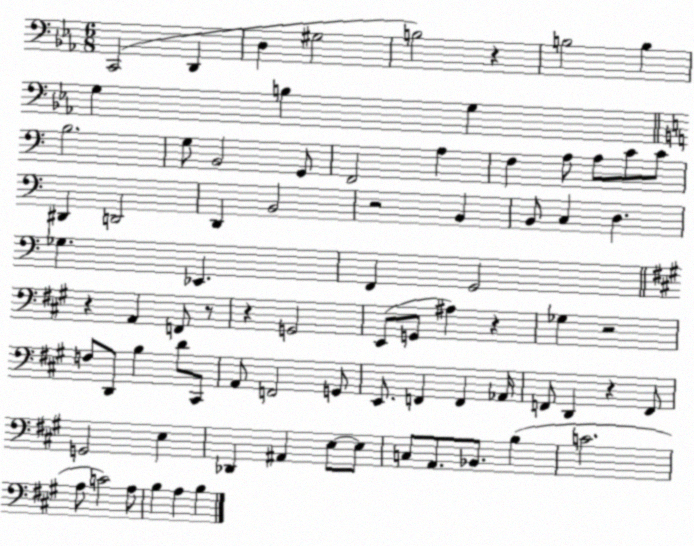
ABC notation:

X:1
T:
M:6/8
L:1/8
K:Eb clef=bass
(C,,4 D,,2 | D,2 ^G,4 | =B,4) z2 | =B,4 =B,2 |
G,2 =B,2 G,2 ||
K:Am clef=bass
B,6 | G, B,,4 G,, | F,,4 A,2 | F,2 A, A, C C |
^D,,2 =D,,4 | D,,2 B,,4 | z4 B,,2 | B,, C,2 D,3 |
_G,3 _E,,3 | F,,2 G,,4 ||
K:A clef=bass
z2 A,,2 =F,, z | z2 =G,,4 | (E,, =G,, ^A,2) z2 | _G,2 z4 |
=F, D,, B,2 D C,, | A,, =F,,4 =G,, | E,,3/2 =F,,2 =F,,2 _A,,/2 | =F,, D,,2 z2 =F,, |
=G,,4 E,2 | _D,,2 ^A,,2 E,- E, | =C, A,,3/2 _B,,3/2 (=B,2 | =C6 |
A, =C4) A, | B,2 A,2 B,2 |]